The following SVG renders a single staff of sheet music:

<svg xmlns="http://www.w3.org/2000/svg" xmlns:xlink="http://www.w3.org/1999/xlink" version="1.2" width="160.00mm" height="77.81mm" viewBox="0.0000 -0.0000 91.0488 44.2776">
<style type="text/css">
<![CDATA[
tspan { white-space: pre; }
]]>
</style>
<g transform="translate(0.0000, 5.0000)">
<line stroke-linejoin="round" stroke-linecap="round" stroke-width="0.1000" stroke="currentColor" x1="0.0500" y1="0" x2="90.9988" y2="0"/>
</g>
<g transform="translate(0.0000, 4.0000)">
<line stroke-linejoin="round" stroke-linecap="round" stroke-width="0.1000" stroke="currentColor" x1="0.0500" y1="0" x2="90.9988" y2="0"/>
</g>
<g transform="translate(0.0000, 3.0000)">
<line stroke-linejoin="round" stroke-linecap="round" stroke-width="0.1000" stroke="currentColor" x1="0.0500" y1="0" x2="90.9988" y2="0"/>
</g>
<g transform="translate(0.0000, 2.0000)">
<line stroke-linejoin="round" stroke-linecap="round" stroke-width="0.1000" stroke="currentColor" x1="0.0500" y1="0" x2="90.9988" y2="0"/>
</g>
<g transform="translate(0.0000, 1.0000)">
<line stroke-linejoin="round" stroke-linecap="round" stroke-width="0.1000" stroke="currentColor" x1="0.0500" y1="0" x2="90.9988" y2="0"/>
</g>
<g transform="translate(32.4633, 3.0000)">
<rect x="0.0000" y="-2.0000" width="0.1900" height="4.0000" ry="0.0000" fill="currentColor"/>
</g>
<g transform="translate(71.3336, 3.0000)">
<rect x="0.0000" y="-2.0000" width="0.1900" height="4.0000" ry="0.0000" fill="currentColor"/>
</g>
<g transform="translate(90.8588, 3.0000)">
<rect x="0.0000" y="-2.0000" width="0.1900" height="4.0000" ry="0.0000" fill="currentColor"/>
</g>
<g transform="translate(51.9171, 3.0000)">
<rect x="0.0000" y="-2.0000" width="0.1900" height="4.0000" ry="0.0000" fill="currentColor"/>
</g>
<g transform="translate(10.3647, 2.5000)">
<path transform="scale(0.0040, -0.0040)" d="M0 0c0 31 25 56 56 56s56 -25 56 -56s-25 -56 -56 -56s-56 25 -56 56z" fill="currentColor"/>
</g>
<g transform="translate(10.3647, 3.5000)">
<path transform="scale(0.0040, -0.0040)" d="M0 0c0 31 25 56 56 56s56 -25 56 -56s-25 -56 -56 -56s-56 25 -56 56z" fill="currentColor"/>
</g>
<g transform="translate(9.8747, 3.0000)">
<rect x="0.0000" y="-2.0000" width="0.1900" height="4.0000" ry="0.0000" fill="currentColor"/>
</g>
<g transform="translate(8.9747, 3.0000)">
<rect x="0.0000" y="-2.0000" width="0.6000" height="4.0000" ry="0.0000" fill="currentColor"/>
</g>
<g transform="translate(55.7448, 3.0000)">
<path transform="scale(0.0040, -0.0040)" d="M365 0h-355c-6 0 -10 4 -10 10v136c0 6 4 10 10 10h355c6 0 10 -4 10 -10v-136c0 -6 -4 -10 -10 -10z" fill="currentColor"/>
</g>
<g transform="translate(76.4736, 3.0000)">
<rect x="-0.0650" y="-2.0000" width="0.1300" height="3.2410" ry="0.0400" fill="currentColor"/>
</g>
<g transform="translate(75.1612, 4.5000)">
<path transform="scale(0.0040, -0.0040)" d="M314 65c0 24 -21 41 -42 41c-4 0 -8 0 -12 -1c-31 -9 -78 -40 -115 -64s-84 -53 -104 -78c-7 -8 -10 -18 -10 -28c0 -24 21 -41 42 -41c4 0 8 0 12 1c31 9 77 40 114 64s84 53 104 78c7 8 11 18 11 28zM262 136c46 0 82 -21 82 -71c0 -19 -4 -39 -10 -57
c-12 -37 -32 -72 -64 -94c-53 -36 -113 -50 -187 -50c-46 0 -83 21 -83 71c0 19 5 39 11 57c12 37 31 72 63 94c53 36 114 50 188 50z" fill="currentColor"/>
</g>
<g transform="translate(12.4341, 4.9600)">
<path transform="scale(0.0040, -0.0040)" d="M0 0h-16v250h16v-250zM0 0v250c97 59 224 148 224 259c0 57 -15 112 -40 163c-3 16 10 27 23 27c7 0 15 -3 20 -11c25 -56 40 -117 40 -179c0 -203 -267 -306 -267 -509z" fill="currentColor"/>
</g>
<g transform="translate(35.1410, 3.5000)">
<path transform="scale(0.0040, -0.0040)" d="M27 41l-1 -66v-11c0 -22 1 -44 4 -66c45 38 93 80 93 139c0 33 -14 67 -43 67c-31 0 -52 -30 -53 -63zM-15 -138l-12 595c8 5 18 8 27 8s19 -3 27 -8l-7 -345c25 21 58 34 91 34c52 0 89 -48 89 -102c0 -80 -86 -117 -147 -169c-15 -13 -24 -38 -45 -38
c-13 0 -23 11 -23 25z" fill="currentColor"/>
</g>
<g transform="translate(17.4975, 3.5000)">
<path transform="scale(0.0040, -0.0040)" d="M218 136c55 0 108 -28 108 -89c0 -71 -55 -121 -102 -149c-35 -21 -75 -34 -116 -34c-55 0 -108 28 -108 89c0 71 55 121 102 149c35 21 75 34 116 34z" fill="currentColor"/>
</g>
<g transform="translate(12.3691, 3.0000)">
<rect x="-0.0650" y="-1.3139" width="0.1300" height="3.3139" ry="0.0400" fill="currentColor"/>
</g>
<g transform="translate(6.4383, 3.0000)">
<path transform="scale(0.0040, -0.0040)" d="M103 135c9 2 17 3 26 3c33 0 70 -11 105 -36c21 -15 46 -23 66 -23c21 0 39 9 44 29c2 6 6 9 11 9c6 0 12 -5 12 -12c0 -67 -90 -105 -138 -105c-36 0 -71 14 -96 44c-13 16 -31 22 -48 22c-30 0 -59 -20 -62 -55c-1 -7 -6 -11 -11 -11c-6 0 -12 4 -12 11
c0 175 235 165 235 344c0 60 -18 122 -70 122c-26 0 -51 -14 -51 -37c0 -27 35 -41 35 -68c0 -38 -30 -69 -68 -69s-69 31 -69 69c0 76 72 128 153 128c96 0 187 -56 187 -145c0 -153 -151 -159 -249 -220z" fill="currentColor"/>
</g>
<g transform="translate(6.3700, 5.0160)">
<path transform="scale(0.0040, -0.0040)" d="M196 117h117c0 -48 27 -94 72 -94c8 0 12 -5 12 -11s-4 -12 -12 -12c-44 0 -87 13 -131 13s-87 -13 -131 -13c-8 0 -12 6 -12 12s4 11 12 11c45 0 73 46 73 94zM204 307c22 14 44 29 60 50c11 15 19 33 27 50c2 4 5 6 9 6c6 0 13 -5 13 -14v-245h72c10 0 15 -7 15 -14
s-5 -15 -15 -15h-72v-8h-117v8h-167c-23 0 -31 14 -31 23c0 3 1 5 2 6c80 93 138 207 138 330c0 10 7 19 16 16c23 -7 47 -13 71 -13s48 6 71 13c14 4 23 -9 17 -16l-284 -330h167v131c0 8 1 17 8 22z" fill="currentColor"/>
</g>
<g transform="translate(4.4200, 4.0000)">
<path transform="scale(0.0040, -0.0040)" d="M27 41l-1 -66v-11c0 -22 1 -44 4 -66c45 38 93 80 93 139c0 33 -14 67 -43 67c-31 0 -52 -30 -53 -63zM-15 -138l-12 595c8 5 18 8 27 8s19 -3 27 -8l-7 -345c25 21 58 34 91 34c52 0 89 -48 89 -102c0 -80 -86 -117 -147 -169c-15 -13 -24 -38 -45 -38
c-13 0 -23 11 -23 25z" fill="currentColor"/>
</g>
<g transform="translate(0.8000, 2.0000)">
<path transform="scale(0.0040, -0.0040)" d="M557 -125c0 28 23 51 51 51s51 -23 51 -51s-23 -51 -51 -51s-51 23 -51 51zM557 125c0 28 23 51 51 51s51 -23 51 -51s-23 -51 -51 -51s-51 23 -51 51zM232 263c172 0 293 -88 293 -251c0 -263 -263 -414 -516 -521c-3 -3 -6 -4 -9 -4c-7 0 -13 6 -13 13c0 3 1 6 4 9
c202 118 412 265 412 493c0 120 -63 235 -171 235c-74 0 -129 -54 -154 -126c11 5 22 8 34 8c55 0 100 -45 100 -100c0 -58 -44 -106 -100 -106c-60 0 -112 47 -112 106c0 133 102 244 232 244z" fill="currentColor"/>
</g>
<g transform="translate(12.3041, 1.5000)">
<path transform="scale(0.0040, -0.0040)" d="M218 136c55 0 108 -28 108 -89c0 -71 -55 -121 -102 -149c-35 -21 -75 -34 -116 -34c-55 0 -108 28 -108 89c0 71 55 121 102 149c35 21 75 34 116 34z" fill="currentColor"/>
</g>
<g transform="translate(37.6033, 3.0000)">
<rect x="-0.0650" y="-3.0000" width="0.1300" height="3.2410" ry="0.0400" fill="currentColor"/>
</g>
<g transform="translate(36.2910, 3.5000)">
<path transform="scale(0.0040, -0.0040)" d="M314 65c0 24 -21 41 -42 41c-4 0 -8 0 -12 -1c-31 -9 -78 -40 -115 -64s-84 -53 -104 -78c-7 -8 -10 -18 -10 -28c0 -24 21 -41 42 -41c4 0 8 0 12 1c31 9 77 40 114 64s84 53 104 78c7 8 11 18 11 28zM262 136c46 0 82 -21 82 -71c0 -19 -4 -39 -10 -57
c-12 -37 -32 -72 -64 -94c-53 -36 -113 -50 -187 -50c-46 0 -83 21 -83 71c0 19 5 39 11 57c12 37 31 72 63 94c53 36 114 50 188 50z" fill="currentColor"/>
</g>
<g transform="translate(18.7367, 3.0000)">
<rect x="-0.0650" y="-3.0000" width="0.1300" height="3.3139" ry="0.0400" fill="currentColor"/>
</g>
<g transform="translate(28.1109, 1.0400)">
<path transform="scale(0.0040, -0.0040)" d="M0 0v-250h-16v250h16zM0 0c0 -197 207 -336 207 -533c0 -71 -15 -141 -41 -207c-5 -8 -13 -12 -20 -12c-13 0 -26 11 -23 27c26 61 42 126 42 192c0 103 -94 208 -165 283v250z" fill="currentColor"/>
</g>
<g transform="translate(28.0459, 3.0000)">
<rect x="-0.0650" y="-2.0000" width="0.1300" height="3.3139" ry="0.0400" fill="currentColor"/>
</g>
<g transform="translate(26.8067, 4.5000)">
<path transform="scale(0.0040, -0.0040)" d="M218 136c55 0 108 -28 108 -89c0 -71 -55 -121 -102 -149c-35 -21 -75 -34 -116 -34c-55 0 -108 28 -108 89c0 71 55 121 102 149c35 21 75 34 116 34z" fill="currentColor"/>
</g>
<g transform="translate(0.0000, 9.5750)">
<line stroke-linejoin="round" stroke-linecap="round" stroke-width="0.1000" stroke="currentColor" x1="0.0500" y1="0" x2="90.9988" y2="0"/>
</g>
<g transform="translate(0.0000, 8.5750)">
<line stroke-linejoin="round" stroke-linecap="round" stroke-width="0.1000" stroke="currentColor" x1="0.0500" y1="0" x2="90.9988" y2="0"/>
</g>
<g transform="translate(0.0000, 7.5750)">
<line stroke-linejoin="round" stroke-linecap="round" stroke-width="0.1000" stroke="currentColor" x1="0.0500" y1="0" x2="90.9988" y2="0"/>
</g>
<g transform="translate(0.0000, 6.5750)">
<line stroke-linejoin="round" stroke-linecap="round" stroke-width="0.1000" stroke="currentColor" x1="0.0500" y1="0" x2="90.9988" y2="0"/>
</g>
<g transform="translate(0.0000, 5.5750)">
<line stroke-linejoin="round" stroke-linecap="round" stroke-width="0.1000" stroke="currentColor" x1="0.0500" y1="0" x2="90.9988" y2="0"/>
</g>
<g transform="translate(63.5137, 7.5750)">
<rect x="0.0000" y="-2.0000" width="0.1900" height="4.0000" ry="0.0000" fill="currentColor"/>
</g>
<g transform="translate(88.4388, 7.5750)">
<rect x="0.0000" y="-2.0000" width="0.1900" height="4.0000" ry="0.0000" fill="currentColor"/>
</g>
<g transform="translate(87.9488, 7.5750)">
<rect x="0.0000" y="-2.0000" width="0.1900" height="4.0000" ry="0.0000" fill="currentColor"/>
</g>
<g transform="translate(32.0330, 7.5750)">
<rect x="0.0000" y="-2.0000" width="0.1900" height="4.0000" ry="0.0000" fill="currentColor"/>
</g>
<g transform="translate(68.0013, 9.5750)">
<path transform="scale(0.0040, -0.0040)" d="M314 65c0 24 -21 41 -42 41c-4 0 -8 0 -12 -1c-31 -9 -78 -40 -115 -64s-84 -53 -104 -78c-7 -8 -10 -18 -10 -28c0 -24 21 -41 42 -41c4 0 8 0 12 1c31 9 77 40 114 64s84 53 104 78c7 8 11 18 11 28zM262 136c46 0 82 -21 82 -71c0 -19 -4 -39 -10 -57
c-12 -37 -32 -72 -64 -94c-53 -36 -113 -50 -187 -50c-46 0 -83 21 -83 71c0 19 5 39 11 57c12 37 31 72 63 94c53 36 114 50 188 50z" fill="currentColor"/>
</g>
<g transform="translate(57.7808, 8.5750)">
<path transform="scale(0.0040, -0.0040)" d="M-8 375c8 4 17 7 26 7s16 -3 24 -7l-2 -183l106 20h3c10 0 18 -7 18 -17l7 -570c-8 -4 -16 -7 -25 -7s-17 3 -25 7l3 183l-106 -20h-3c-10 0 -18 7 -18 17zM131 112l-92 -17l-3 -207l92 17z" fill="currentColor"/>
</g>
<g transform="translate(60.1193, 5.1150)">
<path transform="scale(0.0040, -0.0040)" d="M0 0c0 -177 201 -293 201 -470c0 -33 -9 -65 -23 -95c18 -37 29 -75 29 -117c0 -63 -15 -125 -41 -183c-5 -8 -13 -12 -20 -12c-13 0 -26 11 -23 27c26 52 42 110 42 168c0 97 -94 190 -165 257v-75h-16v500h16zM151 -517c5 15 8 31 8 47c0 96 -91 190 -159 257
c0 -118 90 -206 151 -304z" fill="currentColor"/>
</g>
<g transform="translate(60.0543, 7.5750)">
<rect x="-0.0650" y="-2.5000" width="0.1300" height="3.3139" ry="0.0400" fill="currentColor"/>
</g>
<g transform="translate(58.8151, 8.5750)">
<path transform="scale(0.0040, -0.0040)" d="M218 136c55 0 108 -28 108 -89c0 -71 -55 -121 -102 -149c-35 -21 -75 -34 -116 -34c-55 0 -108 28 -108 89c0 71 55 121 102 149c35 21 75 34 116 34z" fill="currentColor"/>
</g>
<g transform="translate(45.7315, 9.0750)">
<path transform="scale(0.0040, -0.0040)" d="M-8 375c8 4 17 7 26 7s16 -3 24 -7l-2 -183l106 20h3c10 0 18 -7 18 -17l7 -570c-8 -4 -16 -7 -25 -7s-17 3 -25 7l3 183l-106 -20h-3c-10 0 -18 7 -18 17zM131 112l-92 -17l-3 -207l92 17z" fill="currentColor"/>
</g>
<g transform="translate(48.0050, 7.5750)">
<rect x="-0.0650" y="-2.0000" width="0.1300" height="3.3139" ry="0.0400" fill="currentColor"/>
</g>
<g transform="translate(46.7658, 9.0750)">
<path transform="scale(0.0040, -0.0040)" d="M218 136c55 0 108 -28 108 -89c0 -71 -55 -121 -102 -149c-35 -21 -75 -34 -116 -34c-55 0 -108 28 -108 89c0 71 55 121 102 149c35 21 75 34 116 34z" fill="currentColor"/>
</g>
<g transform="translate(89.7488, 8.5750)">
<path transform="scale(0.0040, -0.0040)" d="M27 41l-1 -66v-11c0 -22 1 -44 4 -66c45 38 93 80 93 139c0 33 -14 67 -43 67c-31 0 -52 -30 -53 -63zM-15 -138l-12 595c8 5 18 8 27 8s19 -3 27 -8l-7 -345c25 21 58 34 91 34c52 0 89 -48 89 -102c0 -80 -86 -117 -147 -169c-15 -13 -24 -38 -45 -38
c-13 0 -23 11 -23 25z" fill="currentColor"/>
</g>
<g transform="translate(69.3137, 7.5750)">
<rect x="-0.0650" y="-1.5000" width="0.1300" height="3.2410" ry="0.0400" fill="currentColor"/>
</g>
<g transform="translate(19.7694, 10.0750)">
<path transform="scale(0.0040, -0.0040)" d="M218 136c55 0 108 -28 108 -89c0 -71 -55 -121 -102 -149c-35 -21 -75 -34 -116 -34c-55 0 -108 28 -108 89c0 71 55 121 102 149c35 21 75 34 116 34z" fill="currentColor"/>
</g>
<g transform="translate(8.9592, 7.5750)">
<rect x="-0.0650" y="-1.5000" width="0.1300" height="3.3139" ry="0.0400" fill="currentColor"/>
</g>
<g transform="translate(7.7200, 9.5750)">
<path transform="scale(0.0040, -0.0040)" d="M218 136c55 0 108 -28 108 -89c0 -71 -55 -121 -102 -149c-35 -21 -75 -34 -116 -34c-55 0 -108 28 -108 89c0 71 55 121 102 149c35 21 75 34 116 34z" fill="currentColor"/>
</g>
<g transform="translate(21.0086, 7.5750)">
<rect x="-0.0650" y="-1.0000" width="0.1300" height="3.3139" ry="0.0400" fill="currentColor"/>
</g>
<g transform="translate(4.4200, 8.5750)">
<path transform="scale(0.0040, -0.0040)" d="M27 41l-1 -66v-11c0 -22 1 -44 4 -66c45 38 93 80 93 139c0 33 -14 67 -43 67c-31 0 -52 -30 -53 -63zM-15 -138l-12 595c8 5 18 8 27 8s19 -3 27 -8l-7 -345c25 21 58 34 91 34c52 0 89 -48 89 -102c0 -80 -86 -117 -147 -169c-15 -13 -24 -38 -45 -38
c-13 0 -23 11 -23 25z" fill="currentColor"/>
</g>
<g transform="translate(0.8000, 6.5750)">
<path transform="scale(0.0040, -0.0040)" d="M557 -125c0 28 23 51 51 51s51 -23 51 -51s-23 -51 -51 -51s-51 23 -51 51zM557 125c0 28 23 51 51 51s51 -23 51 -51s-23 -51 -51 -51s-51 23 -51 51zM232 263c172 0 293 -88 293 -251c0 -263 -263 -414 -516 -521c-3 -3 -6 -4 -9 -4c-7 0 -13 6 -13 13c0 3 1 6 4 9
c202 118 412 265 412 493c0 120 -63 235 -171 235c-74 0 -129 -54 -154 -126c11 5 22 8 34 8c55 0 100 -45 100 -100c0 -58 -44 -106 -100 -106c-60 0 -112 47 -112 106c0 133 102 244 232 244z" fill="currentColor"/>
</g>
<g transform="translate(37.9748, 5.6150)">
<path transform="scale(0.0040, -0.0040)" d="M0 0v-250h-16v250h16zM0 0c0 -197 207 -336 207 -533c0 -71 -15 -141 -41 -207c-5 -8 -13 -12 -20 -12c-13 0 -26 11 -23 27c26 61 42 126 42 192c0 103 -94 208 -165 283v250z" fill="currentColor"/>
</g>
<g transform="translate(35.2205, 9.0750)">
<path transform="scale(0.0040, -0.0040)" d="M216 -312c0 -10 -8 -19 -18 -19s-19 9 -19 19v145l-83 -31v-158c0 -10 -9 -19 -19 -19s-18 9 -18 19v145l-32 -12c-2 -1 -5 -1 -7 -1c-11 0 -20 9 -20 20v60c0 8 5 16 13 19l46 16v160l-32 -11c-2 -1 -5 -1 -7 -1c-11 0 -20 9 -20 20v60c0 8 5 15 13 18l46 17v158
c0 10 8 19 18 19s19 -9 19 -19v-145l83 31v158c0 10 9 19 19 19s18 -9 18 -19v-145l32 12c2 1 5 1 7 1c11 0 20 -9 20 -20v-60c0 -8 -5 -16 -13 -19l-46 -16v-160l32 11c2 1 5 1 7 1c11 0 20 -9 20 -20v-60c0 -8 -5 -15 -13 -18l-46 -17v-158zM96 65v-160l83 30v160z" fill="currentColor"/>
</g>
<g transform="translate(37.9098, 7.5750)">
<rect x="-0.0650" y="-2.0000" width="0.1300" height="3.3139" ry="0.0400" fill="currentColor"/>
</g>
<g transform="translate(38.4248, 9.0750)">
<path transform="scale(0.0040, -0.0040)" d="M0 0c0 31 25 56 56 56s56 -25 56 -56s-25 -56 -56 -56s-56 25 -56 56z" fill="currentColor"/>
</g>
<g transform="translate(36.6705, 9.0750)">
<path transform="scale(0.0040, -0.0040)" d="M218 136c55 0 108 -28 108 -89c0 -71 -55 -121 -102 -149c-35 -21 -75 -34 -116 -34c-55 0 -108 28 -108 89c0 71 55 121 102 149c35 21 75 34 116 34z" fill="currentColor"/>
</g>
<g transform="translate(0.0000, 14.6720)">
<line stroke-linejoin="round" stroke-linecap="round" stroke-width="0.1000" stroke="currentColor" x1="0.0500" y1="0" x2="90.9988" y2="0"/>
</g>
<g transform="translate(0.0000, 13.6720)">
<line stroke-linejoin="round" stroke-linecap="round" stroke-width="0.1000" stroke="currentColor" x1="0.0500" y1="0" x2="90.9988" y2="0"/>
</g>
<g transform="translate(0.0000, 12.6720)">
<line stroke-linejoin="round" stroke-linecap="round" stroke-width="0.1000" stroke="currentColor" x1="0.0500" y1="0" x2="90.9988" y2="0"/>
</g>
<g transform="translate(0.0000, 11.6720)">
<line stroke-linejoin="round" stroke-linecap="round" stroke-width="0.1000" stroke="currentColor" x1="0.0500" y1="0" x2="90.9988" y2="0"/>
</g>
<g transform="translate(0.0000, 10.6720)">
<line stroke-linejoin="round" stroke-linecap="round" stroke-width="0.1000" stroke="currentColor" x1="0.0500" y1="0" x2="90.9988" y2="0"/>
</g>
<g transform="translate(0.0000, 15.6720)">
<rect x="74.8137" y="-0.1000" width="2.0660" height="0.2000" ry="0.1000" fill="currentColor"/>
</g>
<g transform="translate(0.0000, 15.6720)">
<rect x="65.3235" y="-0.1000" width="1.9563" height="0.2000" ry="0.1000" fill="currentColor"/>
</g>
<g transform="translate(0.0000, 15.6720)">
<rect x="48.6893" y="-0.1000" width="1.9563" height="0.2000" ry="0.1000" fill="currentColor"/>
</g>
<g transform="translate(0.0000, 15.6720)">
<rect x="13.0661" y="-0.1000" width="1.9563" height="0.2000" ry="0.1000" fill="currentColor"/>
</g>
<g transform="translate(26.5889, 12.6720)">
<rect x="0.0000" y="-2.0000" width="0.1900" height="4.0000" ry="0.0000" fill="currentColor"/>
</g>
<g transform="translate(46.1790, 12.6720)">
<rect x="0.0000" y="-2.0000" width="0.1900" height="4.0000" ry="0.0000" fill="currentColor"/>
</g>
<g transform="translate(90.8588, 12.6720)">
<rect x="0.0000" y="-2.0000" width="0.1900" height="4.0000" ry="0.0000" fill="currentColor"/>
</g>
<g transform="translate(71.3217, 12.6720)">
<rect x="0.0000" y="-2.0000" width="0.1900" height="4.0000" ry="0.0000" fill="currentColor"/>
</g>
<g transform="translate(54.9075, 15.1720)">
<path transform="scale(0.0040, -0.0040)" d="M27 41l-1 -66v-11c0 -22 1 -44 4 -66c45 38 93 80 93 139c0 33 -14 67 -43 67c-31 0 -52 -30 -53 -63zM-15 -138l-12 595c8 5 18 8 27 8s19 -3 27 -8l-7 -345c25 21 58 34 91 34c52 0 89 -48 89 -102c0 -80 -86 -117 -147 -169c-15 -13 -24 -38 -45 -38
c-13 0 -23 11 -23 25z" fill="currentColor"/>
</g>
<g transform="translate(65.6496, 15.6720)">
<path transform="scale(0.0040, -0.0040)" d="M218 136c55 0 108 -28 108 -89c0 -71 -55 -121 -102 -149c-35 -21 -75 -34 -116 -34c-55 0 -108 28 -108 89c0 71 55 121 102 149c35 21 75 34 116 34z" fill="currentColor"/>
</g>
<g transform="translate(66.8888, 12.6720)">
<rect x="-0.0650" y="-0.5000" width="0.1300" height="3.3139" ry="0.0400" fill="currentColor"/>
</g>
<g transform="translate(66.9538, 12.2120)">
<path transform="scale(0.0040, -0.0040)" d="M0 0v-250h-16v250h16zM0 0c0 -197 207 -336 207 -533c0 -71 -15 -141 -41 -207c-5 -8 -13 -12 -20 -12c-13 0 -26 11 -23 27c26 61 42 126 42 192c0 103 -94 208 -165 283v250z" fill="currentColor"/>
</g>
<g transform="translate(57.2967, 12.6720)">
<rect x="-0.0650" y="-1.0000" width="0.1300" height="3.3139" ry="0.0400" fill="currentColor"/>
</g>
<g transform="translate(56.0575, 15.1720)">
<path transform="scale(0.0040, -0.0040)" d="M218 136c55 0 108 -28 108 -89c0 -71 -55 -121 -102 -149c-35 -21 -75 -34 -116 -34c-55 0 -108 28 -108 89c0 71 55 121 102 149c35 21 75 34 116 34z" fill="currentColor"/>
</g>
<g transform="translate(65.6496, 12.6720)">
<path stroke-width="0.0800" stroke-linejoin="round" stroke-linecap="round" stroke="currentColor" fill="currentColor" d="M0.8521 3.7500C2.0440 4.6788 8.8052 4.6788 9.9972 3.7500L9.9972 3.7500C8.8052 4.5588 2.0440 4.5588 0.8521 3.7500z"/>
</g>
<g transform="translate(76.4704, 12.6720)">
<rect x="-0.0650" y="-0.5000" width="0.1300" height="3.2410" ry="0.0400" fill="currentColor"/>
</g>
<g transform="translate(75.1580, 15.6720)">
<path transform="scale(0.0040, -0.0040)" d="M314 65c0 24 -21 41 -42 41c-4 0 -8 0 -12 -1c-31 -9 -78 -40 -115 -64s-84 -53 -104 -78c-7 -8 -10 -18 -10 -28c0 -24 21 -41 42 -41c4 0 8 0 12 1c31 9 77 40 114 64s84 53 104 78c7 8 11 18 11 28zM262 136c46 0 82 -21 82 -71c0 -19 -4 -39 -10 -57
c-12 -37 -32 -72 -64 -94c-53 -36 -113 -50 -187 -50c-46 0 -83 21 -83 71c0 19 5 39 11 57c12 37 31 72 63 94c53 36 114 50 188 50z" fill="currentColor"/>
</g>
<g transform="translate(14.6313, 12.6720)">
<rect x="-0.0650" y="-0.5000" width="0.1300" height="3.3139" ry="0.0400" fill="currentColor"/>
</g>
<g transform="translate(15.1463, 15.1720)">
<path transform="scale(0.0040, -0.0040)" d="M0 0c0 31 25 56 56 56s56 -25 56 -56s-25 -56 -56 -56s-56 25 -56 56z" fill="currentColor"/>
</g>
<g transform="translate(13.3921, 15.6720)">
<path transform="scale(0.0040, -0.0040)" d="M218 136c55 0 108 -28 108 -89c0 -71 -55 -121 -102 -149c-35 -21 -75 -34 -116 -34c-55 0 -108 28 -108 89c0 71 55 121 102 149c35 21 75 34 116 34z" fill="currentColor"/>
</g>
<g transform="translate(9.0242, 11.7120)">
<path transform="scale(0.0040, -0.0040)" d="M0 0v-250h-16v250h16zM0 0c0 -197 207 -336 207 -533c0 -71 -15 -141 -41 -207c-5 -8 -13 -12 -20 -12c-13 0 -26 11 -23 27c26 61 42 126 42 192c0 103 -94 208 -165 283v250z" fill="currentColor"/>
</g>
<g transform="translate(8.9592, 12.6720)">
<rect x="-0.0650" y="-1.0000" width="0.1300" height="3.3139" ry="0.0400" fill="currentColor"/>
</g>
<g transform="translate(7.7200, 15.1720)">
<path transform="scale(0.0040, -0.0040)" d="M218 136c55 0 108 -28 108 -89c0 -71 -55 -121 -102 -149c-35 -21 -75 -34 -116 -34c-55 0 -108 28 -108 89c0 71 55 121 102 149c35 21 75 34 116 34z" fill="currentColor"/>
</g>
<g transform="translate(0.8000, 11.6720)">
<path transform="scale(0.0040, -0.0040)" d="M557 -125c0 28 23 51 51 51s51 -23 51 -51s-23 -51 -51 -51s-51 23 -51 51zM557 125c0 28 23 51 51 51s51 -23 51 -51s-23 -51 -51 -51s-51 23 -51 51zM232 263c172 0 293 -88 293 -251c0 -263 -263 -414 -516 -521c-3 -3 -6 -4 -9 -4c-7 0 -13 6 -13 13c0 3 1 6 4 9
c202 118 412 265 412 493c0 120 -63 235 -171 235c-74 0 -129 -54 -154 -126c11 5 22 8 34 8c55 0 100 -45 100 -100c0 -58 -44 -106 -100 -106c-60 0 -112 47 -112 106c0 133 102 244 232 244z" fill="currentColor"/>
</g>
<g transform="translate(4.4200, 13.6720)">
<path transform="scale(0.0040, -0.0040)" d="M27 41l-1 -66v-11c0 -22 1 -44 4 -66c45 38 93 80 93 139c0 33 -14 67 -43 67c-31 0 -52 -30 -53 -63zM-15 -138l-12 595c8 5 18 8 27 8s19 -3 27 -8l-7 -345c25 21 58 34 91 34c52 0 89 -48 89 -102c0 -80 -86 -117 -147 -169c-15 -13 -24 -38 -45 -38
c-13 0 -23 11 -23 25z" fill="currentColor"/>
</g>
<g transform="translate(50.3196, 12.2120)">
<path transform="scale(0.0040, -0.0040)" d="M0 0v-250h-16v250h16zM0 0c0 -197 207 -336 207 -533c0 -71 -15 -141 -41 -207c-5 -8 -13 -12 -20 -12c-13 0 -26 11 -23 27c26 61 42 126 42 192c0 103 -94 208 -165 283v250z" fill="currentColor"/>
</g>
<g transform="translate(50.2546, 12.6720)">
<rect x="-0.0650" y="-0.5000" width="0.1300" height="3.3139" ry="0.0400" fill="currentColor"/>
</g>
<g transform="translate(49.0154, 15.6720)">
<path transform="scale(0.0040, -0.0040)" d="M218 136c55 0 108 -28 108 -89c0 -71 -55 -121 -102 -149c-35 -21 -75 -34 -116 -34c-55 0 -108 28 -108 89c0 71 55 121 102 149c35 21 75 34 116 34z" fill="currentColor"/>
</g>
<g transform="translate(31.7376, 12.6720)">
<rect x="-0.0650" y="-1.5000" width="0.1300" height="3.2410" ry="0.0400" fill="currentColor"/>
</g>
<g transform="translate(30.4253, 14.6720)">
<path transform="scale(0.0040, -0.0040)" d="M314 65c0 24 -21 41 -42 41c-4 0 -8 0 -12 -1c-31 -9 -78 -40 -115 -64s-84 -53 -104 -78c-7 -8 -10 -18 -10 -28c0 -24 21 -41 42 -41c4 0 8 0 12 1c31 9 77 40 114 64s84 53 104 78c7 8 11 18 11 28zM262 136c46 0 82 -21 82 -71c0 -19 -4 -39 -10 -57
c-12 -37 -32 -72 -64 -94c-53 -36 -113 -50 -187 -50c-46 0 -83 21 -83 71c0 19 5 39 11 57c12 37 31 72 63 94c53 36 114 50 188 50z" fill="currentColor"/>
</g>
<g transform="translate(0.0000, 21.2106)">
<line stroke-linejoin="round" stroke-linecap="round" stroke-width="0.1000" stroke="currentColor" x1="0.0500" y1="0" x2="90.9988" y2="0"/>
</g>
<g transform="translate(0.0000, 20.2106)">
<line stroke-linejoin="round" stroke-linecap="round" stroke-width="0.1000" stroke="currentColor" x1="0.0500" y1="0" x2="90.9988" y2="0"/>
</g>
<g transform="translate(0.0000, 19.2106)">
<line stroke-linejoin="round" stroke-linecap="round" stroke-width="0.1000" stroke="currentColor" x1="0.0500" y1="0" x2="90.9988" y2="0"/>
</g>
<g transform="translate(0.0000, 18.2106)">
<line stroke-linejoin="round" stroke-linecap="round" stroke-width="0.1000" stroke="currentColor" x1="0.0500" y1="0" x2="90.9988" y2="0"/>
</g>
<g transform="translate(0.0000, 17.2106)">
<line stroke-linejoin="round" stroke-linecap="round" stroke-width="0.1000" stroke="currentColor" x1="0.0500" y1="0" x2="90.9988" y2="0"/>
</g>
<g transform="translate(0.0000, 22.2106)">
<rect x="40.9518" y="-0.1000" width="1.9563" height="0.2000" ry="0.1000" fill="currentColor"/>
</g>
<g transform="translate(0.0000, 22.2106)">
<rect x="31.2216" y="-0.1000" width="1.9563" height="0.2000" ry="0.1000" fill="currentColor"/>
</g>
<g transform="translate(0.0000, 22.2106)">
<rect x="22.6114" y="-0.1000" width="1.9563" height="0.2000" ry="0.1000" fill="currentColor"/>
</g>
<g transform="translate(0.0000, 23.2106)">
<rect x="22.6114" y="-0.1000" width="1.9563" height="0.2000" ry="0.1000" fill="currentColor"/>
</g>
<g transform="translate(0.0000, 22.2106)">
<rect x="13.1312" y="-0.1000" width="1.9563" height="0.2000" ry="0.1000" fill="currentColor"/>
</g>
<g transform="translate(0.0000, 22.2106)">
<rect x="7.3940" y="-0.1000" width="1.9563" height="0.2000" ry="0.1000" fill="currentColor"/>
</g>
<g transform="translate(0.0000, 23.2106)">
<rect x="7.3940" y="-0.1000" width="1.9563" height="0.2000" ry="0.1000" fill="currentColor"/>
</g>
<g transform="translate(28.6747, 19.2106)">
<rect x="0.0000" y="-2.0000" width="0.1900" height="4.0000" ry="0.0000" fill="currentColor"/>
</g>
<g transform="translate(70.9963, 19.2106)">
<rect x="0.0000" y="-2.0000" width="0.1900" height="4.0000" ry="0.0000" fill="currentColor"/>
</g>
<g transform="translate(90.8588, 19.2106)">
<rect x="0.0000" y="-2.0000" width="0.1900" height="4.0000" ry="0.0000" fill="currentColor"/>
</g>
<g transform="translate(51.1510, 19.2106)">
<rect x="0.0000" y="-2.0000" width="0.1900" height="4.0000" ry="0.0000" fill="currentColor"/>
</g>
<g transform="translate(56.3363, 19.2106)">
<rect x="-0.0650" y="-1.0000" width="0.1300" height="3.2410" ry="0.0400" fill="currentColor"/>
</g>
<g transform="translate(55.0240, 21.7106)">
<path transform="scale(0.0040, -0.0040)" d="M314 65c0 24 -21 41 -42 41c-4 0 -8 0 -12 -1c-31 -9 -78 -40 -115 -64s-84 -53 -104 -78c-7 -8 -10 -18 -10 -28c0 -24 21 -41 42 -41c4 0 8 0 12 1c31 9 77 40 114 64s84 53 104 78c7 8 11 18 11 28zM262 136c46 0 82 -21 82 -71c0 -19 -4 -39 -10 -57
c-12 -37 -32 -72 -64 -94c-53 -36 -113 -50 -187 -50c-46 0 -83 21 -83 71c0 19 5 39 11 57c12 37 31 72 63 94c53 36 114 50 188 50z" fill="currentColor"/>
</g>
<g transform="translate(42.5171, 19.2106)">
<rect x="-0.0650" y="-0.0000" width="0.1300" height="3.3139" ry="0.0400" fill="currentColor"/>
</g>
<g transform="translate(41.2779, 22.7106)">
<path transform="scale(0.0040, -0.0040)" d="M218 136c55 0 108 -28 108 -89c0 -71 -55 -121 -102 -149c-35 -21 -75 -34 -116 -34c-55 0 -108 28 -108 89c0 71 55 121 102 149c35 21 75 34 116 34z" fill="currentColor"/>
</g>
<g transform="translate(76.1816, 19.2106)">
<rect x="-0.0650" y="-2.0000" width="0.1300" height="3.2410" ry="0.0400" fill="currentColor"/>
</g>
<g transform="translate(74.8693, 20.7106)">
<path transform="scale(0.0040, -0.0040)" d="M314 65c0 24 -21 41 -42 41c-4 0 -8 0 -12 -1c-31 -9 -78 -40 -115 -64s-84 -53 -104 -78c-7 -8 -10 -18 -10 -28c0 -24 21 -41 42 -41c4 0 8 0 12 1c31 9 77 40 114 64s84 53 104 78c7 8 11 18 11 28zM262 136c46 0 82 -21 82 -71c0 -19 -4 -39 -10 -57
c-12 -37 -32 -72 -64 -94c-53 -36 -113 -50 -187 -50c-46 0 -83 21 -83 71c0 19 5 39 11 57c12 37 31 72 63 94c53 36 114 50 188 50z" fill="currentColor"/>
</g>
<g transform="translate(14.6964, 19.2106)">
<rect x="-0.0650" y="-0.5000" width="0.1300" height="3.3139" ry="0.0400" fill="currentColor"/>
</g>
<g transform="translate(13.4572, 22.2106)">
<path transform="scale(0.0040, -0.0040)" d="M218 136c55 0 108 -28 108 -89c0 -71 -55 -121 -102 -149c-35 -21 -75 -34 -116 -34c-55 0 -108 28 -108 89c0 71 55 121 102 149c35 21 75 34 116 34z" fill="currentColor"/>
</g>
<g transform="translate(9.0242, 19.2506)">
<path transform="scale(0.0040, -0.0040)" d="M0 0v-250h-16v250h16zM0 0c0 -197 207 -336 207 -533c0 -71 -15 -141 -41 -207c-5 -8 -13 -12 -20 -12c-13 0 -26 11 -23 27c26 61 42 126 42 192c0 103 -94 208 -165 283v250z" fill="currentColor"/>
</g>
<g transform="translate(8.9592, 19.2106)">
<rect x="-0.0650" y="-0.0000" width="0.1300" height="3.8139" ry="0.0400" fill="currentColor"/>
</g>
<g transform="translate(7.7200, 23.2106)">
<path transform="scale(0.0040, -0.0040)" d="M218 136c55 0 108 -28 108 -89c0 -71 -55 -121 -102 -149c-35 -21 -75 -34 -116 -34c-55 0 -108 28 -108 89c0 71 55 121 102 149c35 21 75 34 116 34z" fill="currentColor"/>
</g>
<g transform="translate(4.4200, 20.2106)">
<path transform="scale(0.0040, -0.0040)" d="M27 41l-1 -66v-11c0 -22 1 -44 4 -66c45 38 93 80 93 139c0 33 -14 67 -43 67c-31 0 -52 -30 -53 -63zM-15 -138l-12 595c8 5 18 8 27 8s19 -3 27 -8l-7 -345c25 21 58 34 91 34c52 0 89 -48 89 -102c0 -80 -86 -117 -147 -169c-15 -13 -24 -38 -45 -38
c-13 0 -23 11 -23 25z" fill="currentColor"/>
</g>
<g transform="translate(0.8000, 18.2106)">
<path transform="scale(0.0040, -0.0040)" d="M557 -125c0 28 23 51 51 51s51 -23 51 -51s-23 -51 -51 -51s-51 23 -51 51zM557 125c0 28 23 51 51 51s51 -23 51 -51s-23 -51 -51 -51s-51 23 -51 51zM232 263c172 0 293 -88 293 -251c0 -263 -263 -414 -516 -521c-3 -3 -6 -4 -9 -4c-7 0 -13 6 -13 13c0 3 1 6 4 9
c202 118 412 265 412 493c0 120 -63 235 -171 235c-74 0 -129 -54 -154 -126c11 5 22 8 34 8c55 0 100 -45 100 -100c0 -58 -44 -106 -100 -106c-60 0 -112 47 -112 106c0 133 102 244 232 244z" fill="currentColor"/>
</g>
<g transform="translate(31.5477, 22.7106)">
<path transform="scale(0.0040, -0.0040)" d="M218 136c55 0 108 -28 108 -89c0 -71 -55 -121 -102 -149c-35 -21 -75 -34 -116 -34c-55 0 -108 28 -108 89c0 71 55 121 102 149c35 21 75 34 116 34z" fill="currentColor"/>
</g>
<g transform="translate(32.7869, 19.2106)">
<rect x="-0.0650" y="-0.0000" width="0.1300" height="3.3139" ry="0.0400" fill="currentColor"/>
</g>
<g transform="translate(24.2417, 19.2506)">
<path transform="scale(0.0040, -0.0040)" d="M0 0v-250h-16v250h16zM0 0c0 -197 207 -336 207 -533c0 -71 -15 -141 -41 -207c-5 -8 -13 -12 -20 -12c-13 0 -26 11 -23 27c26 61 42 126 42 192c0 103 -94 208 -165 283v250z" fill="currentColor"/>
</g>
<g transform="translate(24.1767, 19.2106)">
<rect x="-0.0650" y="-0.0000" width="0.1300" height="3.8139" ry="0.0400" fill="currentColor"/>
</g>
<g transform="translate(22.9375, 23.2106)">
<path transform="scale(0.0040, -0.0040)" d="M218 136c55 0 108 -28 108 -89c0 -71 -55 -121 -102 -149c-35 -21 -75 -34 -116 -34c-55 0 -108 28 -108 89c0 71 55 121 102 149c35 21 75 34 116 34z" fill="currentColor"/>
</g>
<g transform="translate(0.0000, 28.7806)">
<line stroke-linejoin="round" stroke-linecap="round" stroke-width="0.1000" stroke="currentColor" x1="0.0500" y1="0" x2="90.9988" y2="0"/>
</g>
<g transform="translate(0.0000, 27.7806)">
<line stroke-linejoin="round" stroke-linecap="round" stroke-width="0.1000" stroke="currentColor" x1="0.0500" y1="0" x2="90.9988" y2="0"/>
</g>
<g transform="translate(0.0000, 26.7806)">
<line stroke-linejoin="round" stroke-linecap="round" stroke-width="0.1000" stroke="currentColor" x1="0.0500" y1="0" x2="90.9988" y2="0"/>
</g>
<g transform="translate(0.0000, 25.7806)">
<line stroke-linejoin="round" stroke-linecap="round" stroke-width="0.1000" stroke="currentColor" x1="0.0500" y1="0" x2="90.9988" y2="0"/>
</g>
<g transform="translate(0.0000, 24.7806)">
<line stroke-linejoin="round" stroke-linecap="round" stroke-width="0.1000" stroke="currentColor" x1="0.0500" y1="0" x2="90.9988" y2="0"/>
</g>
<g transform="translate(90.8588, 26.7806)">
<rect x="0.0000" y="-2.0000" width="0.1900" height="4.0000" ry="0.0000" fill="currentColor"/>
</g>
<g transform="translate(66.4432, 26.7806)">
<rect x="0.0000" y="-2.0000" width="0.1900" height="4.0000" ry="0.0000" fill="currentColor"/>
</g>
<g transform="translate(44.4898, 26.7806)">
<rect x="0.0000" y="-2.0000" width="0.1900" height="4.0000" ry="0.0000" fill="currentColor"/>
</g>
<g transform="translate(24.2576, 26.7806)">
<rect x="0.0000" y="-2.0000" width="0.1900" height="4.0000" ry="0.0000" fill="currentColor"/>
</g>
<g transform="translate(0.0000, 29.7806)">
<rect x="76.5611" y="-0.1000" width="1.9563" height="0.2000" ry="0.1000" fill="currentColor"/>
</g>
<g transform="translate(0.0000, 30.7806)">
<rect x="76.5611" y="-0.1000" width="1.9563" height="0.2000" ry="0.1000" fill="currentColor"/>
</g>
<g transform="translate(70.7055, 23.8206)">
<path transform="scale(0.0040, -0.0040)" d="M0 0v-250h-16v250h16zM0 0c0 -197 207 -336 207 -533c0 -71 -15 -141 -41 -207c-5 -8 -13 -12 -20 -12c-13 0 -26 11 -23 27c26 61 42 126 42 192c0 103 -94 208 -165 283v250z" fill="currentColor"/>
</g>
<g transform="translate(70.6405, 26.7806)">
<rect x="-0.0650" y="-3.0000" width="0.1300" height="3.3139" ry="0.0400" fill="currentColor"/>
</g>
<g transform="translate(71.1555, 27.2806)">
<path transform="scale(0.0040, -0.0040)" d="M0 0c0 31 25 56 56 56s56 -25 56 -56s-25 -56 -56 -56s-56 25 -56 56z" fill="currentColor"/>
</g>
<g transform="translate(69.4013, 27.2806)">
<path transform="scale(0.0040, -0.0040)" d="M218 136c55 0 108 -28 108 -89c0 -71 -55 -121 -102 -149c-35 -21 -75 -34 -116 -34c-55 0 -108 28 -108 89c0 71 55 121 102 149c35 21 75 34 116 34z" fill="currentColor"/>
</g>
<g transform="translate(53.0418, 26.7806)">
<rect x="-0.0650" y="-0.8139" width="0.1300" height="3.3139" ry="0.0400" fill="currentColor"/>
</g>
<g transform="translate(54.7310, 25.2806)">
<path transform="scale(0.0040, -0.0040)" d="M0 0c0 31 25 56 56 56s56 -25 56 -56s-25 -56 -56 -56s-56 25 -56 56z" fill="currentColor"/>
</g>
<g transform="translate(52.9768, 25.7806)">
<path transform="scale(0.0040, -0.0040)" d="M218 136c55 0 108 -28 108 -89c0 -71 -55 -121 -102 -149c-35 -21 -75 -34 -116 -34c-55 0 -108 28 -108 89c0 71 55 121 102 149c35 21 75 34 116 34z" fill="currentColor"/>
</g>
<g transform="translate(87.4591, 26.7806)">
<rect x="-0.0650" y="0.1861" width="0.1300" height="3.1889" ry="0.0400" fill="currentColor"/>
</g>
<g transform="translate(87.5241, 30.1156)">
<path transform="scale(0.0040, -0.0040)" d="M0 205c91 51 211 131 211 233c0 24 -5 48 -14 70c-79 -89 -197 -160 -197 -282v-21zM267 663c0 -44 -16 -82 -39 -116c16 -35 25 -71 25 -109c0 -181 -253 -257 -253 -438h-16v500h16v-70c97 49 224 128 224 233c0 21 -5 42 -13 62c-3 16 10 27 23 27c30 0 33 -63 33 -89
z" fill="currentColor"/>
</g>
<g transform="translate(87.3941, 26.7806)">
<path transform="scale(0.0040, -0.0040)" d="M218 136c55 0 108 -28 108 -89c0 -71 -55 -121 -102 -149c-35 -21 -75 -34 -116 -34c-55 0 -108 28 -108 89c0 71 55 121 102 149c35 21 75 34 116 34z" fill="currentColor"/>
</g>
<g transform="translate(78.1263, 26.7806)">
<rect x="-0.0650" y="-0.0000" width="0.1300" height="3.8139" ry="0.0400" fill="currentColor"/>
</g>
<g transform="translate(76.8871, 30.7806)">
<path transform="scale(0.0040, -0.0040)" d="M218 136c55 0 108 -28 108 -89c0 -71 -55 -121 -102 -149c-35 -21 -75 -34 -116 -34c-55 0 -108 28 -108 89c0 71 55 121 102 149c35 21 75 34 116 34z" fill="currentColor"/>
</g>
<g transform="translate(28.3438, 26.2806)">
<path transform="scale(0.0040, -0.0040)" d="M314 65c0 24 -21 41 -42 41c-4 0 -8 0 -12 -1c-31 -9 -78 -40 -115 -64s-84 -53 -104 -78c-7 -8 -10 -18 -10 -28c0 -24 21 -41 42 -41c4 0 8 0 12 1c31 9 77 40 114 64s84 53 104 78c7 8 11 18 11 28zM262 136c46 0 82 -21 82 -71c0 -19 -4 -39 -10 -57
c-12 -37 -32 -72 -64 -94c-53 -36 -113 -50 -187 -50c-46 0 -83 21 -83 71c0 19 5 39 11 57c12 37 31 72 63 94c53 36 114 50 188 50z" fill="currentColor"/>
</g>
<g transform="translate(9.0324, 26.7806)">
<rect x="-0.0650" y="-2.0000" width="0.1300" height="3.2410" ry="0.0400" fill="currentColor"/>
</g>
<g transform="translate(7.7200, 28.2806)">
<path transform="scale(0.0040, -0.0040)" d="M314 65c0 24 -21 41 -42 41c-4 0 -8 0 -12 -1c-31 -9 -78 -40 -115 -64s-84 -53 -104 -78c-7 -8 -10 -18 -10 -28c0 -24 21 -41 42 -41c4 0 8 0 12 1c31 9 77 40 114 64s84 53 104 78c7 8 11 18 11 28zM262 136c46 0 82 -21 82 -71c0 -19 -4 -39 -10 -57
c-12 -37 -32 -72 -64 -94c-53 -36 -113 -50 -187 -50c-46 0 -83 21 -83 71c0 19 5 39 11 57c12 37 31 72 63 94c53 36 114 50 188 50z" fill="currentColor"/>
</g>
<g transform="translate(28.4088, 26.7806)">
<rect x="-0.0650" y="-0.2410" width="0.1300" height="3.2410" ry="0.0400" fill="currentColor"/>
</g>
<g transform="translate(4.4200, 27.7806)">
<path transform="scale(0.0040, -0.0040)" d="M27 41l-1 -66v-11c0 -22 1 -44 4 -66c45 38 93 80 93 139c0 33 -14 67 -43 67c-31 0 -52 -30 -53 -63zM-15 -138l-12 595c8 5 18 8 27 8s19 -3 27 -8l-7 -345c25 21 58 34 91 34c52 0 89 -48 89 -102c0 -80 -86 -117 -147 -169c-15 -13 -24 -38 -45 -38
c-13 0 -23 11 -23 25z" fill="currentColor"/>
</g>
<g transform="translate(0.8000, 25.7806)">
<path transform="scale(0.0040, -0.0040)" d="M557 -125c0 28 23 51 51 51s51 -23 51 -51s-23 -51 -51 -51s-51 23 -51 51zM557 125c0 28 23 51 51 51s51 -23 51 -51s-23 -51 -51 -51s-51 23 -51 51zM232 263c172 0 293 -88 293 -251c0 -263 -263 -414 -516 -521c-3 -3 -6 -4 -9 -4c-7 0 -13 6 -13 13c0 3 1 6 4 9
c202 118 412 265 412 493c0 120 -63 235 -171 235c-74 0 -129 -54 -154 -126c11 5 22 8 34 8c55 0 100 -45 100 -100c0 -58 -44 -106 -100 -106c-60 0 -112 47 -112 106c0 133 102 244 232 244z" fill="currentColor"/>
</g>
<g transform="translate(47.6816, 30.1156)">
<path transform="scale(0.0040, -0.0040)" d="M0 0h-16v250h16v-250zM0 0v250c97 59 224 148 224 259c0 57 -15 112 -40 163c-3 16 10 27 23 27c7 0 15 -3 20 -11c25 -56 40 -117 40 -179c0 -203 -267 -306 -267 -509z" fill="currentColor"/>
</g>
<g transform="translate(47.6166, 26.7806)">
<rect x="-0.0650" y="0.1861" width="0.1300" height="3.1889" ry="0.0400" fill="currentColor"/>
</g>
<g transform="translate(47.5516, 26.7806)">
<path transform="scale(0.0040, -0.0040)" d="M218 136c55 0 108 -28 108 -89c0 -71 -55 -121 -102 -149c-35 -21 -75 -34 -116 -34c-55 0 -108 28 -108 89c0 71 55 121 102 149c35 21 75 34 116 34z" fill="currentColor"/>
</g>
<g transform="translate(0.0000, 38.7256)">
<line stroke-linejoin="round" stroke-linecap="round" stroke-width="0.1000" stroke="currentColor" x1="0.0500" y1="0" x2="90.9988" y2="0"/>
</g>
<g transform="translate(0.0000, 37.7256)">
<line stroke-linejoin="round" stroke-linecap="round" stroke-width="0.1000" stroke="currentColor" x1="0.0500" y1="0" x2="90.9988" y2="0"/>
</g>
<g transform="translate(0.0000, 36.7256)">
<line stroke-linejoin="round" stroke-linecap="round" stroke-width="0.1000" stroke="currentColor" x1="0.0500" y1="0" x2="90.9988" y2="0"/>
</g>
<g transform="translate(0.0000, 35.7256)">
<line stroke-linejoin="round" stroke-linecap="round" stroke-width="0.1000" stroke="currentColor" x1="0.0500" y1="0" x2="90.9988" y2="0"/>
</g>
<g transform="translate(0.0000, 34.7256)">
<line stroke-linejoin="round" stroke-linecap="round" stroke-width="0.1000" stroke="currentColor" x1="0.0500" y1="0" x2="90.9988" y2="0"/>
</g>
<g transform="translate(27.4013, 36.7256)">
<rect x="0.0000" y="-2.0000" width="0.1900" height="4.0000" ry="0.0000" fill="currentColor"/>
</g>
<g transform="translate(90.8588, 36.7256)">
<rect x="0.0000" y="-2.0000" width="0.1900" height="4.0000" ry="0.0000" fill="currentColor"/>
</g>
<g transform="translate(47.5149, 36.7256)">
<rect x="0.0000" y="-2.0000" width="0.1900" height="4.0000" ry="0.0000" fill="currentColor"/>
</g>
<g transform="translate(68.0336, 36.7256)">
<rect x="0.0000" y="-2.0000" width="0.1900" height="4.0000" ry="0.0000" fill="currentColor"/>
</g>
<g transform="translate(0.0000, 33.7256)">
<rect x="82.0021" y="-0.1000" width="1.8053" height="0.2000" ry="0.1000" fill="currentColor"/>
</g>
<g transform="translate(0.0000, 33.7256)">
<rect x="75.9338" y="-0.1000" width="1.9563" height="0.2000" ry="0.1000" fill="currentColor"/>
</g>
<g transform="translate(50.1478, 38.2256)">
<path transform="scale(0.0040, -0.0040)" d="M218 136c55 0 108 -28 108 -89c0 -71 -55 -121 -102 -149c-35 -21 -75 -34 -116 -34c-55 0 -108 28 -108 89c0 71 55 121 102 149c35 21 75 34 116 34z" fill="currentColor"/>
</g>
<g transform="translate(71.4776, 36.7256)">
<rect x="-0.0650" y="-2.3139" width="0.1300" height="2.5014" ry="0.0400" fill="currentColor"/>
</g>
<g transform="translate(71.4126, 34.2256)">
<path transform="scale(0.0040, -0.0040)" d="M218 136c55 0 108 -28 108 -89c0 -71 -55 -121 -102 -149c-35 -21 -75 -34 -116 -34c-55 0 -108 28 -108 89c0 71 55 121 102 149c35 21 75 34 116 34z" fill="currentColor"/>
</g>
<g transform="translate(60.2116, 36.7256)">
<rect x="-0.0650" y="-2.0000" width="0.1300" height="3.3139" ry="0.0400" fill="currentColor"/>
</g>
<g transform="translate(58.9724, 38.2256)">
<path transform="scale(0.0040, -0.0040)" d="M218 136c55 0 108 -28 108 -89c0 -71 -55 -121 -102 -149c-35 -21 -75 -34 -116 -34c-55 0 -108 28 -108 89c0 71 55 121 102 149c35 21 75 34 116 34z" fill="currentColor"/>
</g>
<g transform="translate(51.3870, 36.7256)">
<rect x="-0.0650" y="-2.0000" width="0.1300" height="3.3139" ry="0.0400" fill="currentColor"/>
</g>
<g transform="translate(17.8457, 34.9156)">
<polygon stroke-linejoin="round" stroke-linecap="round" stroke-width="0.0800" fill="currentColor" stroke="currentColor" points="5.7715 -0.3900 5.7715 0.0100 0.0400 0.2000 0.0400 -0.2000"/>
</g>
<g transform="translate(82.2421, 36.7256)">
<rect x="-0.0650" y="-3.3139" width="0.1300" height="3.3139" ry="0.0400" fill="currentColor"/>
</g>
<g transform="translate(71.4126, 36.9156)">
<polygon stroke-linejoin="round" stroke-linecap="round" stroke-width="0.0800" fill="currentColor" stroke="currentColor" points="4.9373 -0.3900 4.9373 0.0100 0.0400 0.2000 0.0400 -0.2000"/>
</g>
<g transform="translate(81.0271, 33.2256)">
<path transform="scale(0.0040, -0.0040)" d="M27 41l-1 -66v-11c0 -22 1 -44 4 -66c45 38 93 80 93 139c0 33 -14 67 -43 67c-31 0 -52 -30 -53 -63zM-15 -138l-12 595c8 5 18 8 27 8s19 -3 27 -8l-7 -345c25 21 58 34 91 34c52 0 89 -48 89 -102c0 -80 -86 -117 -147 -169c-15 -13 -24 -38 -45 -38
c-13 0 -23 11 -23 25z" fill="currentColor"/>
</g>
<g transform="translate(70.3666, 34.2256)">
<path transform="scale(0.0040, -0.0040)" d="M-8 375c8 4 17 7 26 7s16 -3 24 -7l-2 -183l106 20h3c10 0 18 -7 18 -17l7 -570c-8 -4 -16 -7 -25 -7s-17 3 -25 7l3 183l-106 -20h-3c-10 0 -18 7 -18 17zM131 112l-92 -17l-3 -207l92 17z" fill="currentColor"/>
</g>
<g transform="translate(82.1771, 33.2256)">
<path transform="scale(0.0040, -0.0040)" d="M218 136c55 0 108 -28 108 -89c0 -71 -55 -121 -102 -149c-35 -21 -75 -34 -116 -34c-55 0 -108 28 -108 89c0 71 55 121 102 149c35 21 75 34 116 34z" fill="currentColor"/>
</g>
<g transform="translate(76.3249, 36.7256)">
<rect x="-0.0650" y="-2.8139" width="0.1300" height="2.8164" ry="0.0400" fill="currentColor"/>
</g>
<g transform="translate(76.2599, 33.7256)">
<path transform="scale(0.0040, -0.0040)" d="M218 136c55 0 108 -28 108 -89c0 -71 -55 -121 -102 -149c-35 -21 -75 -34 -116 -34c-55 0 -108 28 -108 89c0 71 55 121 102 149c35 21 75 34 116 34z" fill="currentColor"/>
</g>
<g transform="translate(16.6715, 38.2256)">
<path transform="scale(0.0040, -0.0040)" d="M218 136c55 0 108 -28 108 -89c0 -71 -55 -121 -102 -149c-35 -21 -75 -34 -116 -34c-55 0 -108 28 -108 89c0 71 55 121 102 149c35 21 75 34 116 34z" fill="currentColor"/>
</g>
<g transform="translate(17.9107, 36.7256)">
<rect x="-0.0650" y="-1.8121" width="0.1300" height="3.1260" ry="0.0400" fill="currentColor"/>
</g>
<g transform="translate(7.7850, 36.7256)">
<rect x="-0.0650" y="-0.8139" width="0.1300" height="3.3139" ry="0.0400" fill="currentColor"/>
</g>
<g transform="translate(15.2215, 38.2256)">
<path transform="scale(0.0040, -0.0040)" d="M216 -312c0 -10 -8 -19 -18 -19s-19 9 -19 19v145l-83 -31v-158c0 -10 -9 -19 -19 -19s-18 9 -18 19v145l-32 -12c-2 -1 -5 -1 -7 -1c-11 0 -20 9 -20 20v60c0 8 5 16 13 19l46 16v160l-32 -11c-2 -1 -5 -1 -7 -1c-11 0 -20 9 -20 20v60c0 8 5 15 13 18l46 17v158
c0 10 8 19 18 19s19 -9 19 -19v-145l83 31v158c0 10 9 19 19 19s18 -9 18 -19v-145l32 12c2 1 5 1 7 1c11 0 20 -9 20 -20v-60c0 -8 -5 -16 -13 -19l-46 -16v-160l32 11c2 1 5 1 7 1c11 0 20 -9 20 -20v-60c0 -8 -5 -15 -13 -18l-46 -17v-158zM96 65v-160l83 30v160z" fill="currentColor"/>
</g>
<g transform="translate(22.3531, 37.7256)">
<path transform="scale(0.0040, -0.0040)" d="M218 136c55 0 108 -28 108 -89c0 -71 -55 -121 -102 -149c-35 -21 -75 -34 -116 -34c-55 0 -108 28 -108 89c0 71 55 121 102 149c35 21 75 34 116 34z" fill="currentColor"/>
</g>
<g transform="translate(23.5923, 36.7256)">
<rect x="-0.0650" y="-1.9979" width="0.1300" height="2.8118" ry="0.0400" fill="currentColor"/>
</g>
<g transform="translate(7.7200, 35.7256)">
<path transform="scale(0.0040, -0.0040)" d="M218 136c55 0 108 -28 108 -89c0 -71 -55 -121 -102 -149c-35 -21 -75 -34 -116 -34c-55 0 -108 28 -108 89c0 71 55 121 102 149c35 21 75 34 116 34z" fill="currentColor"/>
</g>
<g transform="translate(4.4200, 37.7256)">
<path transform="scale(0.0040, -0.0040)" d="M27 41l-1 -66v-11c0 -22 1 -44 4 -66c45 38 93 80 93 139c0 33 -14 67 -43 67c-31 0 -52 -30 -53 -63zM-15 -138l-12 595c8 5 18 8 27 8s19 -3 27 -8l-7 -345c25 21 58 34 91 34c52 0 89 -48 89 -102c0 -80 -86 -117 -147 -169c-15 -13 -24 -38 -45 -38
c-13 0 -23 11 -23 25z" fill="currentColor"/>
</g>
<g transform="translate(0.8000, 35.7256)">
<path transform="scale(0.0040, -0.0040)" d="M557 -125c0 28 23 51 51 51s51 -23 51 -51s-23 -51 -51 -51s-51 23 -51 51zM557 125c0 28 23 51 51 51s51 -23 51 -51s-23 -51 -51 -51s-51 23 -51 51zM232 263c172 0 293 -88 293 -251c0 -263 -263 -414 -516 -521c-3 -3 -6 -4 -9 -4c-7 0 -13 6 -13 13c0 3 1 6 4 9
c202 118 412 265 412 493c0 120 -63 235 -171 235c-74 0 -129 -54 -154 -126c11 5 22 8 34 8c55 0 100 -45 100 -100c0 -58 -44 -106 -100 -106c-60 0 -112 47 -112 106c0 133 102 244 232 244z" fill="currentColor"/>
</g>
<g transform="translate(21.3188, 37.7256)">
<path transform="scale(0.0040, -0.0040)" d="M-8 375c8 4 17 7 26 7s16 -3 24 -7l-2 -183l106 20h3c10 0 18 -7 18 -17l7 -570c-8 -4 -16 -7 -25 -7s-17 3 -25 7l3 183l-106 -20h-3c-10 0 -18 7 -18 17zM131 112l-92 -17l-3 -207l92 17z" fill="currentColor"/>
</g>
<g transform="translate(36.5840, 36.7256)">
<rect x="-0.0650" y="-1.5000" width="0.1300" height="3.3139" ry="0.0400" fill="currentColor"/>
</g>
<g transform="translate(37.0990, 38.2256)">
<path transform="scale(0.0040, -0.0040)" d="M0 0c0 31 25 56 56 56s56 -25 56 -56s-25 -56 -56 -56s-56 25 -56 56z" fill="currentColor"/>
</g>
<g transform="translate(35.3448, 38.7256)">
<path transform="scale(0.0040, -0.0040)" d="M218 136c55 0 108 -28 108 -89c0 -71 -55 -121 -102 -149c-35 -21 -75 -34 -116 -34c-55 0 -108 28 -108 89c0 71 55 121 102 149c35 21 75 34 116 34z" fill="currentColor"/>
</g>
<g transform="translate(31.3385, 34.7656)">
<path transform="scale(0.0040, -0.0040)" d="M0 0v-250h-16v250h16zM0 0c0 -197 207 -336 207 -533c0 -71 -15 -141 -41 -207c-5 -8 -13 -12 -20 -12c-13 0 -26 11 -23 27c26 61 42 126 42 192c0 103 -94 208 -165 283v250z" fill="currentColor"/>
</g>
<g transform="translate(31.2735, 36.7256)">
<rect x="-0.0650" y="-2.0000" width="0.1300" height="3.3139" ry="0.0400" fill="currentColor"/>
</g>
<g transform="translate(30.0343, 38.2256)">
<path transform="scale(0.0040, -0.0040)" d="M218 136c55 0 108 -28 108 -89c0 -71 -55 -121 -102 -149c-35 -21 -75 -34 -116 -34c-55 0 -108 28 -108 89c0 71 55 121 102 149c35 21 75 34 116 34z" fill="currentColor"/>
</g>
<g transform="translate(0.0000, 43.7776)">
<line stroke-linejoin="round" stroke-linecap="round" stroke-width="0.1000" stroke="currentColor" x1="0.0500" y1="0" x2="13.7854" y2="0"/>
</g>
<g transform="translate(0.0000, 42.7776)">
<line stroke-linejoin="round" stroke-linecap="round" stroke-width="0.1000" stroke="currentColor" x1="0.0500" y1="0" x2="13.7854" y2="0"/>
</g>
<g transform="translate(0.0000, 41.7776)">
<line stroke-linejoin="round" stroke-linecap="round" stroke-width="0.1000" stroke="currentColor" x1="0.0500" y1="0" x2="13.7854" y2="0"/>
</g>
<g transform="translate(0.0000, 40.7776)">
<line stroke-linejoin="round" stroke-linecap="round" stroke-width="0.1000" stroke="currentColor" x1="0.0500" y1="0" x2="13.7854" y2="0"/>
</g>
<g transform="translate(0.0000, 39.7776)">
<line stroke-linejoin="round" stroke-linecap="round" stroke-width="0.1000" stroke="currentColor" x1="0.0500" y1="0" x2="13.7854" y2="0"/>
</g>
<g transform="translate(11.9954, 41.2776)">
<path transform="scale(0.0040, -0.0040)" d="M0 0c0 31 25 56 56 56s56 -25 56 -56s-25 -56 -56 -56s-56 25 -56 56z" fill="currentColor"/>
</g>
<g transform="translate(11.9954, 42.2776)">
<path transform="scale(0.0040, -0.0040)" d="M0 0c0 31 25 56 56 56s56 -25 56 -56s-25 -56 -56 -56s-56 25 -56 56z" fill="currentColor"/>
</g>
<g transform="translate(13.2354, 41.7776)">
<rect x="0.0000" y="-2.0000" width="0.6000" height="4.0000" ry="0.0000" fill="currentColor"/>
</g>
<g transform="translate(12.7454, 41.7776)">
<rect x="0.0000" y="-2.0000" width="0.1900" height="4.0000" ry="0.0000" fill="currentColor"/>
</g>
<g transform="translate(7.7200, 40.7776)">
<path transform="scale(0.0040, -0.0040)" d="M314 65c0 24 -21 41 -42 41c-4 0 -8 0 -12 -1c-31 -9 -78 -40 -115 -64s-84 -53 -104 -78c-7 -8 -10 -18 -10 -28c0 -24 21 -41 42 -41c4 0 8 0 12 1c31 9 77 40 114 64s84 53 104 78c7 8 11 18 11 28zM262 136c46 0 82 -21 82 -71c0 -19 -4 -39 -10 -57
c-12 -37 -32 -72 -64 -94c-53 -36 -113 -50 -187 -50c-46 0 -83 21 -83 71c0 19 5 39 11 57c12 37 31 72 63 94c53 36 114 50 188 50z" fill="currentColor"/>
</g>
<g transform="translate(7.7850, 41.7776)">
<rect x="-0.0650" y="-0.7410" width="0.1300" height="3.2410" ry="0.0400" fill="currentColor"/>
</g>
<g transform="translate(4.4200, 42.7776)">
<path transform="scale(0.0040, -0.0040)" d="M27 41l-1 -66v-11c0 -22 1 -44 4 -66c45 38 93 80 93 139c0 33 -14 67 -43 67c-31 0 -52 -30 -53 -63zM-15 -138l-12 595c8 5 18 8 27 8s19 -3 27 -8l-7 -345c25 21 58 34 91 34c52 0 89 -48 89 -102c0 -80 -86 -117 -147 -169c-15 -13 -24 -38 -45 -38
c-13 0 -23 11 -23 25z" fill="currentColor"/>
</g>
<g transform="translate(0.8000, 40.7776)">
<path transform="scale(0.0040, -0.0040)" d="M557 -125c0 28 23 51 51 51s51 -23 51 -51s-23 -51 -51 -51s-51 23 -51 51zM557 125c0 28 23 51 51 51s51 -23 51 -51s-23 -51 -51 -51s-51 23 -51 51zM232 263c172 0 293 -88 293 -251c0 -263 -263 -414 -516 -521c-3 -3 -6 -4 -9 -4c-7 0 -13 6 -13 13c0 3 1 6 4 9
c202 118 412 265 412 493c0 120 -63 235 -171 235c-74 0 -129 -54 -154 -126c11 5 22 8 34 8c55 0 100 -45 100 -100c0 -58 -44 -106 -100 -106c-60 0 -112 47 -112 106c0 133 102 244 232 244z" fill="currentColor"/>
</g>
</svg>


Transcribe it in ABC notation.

X:1
T:
M:2/4
L:1/8
K:F clef=bass
|: G, C,2 A,, | _C,4 | z4 | A,,4 |
G,,2 F,,2 | ^A,,3/2 =A,,2 =B,,/2 | G,,4 ||
K:F clef=bass
F,, E,,3 | G,,4 | E,, _F,,2 E,,- | E,,4 |
C,, E,,2 C,, | D,,2 D,,2 | F,,4 | A,,4 |
A,,4 | E,4 | D, F,3 | C,3/2 C,,2 D,/2 |
F,2 ^A,, =B,, | A,, G,,3 | A,,2 A,,2 | =B, C _D2 |
F,4 :|